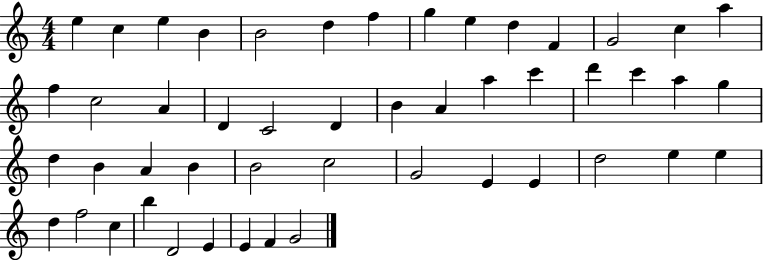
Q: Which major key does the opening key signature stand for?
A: C major